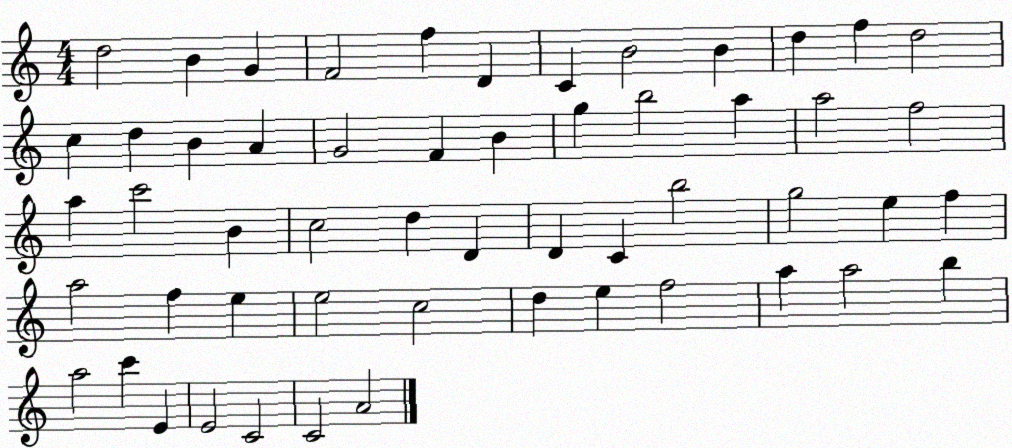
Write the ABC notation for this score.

X:1
T:
M:4/4
L:1/8
K:C
d4 B2 G2 | F4 f2 D2 | C2 B4 B2 | d2 f2 d4 |
c2 d2 B2 A2 | G4 F2 B2 | g2 b4 a2 | a4 f4 |
a2 c'4 B2 | c4 d2 D2 | D2 C2 b4 | g4 e2 f2 |
a4 f2 e2 | e4 c4 | d2 e2 f4 | a2 a4 b2 |
a4 c'2 E2 | E4 C4 | C4 A4 |]